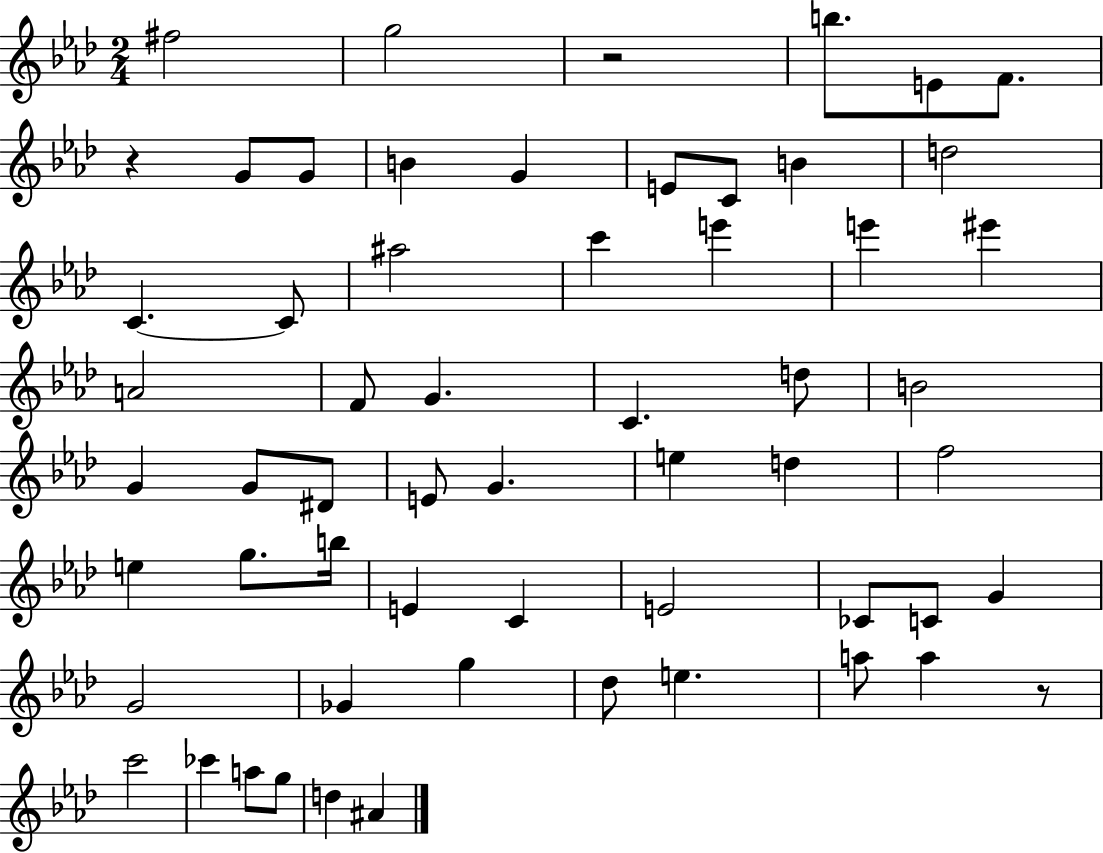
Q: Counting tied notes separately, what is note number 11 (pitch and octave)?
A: C4